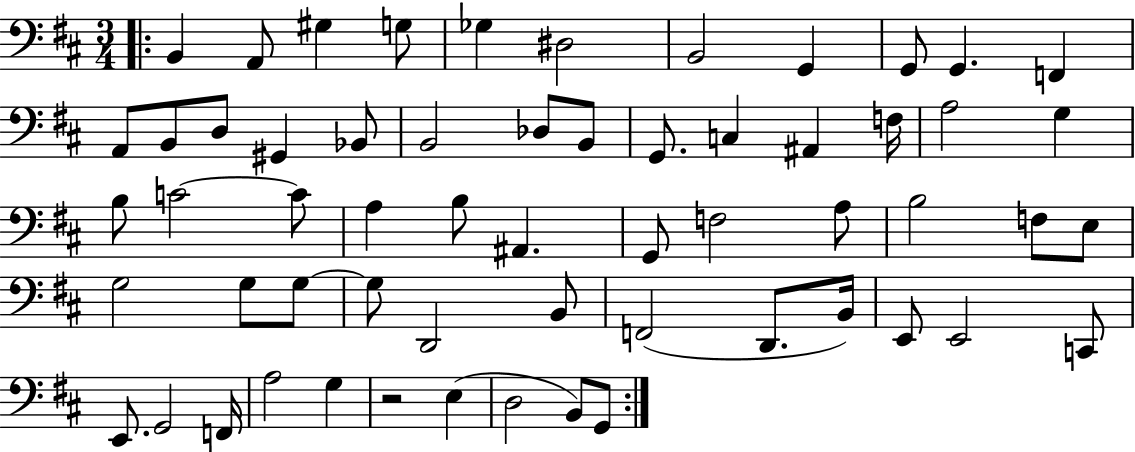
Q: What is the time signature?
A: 3/4